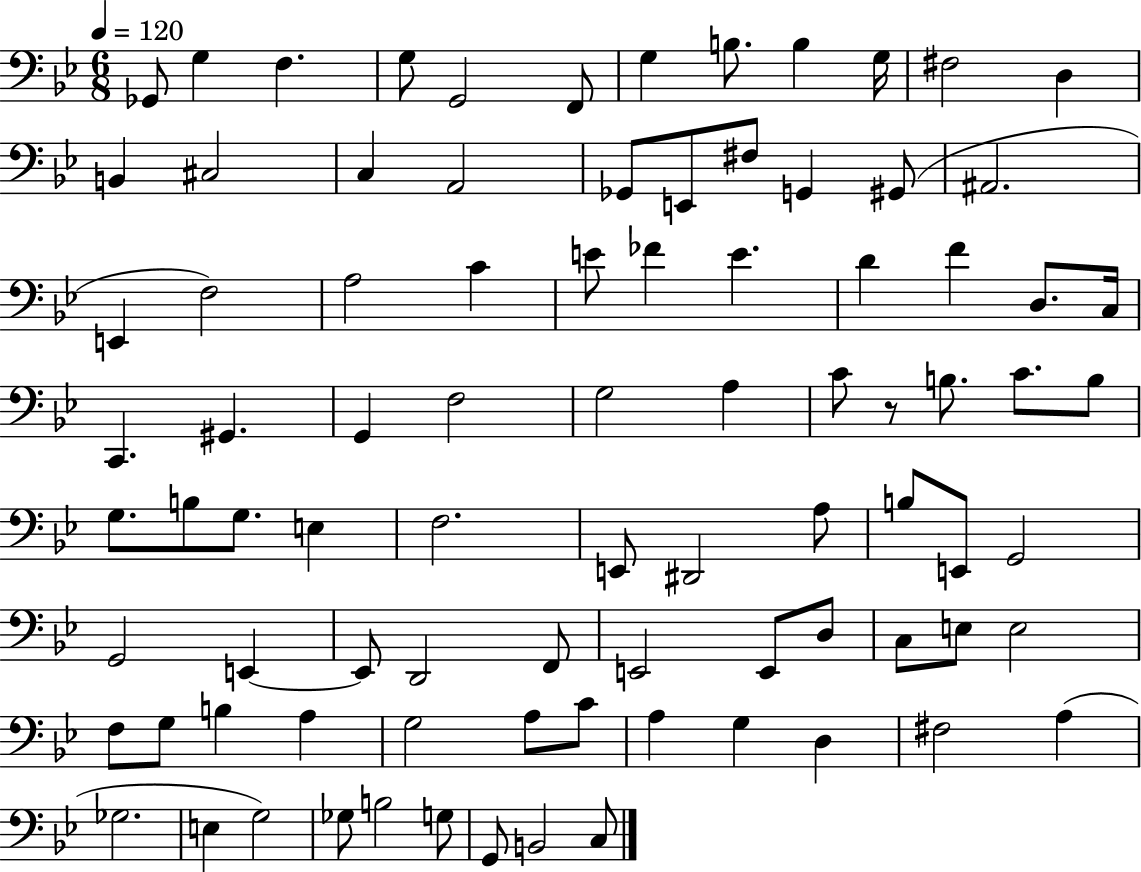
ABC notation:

X:1
T:
M:6/8
L:1/8
Q:1/4=120
K:Bb clef=bass
_G,, =G,2 F,3 | G, G,,4 F,, | G,2 =B,3/2 =B,2 G,/2 | ^F,4 D,2 |
=B,,2 ^C,4 | C,2 A,,4 | _G,, =E,, ^F, =G,,2 (^G,, | ^A,,6 |
=E,,2 F,4) | A,4 C2 | =E _F2 =E3 | D2 F2 D,3/2 C,/2 |
C,,3 ^G,,3 | G,,2 F,4 | G,4 A,2 | C z =B,3/2 C3/2 =B, |
G,3/2 =B, G,3/2 =E,2 | F,6 | =E,, ^D,,4 A, | =B, =E,, G,,4 |
G,,4 =E,,2- | =E,, D,,4 F,, | =E,,4 =E,, D, | C, =E, =E,4 |
F, G, =B,2 A,2 | G,4 A, C | A,2 G,2 D,2 | ^F,4 (A,2 |
_G,6 | =E,2 G,4) | _G, =B,4 =G, | G,, =B,,4 C, |]